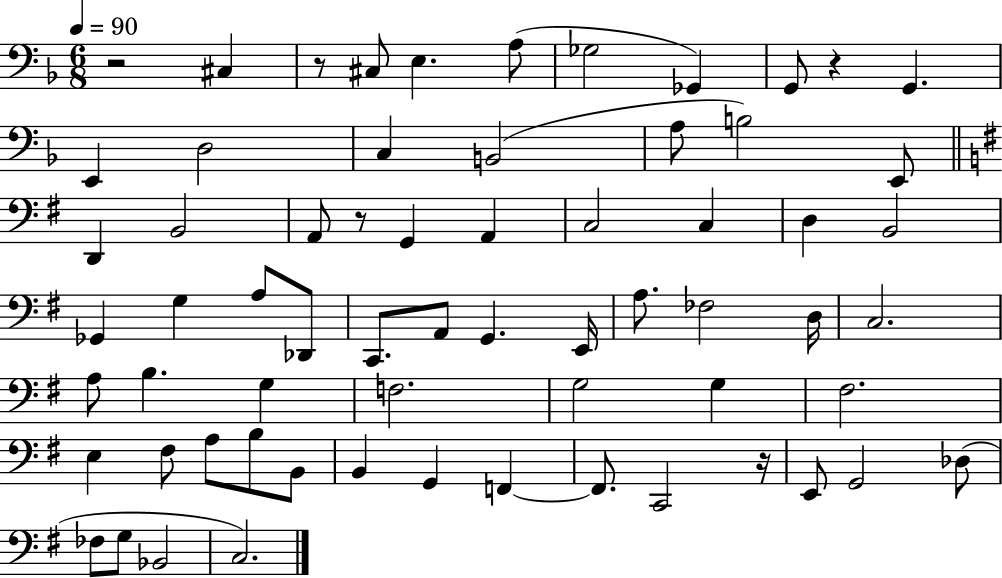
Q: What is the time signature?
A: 6/8